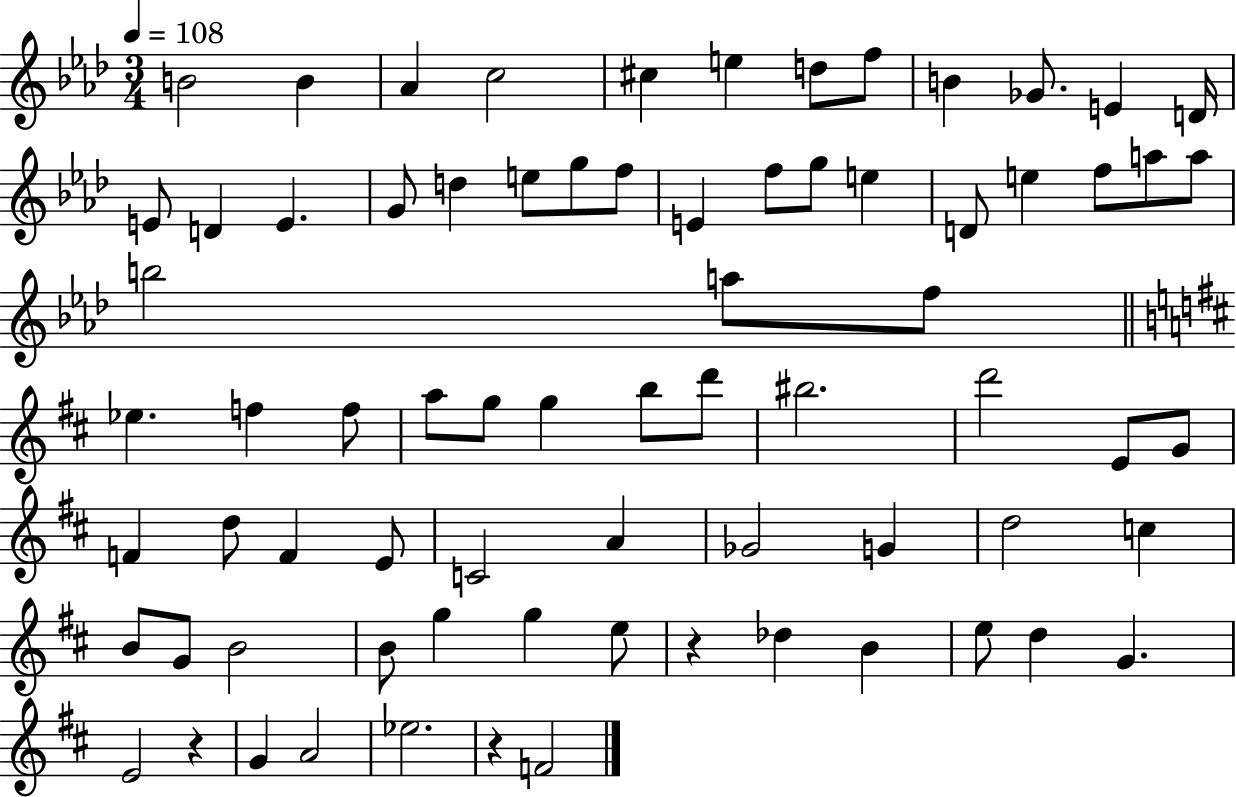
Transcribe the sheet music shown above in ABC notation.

X:1
T:
M:3/4
L:1/8
Q:1/4=108
K:Ab
=B4 =B2 | A2 c4 | ^c2 =e2 =d f | =B2 _G3/2 =E2 =D/2 |
=E =D2 =E3 | G =d2 =e g f | =E2 f g =e2 | =D =e2 f =a =a |
=b4 =a f ||
K:Bm
_e3 =f2 =f | a g g2 b d' | ^b6 | d'4 E G |
=F2 d =F2 E | =C4 A2 | _G4 =G2 | d4 =c2 |
B G B4 | B g2 g2 e | z2 _d2 B2 | e d2 G3 |
E4 z2 | G2 A4 | _e6 | z2 =F4 |]